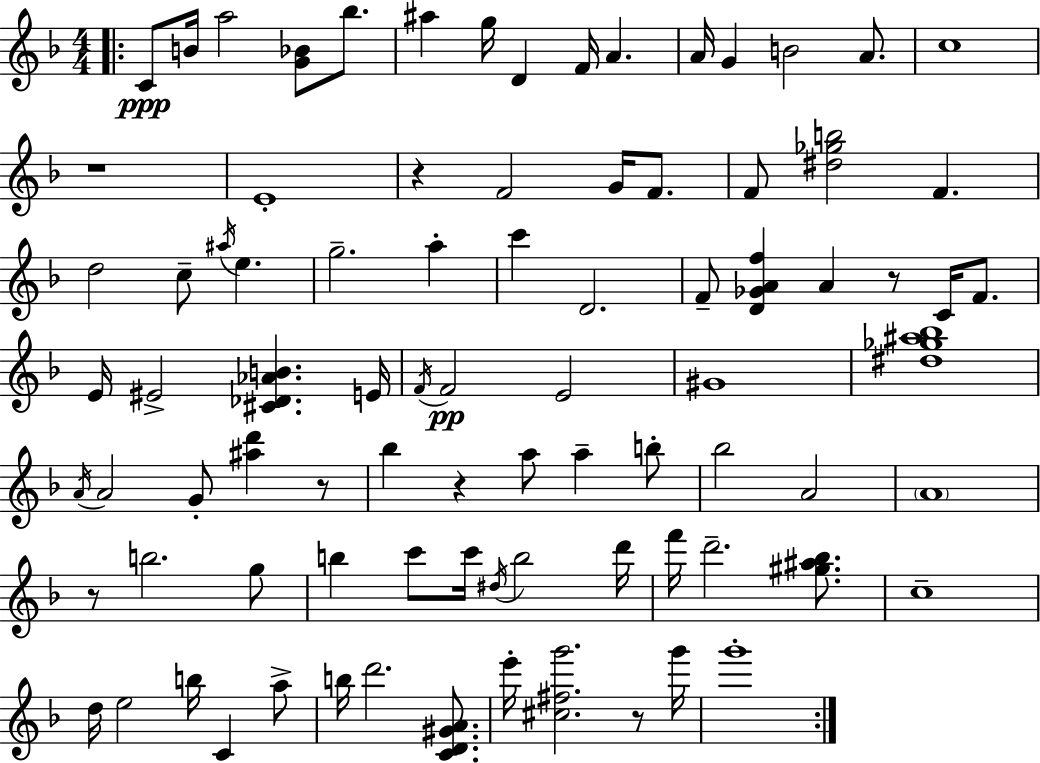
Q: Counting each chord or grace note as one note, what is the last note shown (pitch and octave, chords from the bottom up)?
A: G6